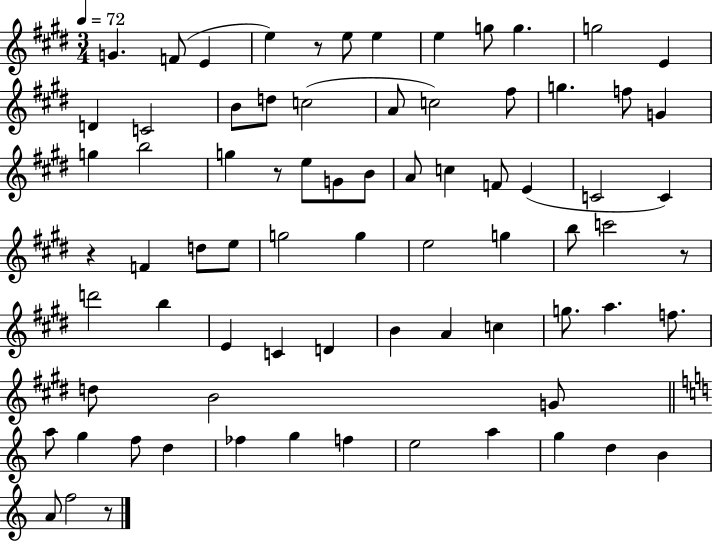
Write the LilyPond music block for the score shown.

{
  \clef treble
  \numericTimeSignature
  \time 3/4
  \key e \major
  \tempo 4 = 72
  g'4. f'8( e'4 | e''4) r8 e''8 e''4 | e''4 g''8 g''4. | g''2 e'4 | \break d'4 c'2 | b'8 d''8 c''2( | a'8 c''2) fis''8 | g''4. f''8 g'4 | \break g''4 b''2 | g''4 r8 e''8 g'8 b'8 | a'8 c''4 f'8 e'4( | c'2 c'4) | \break r4 f'4 d''8 e''8 | g''2 g''4 | e''2 g''4 | b''8 c'''2 r8 | \break d'''2 b''4 | e'4 c'4 d'4 | b'4 a'4 c''4 | g''8. a''4. f''8. | \break d''8 b'2 g'8 | \bar "||" \break \key c \major a''8 g''4 f''8 d''4 | fes''4 g''4 f''4 | e''2 a''4 | g''4 d''4 b'4 | \break a'8 f''2 r8 | \bar "|."
}